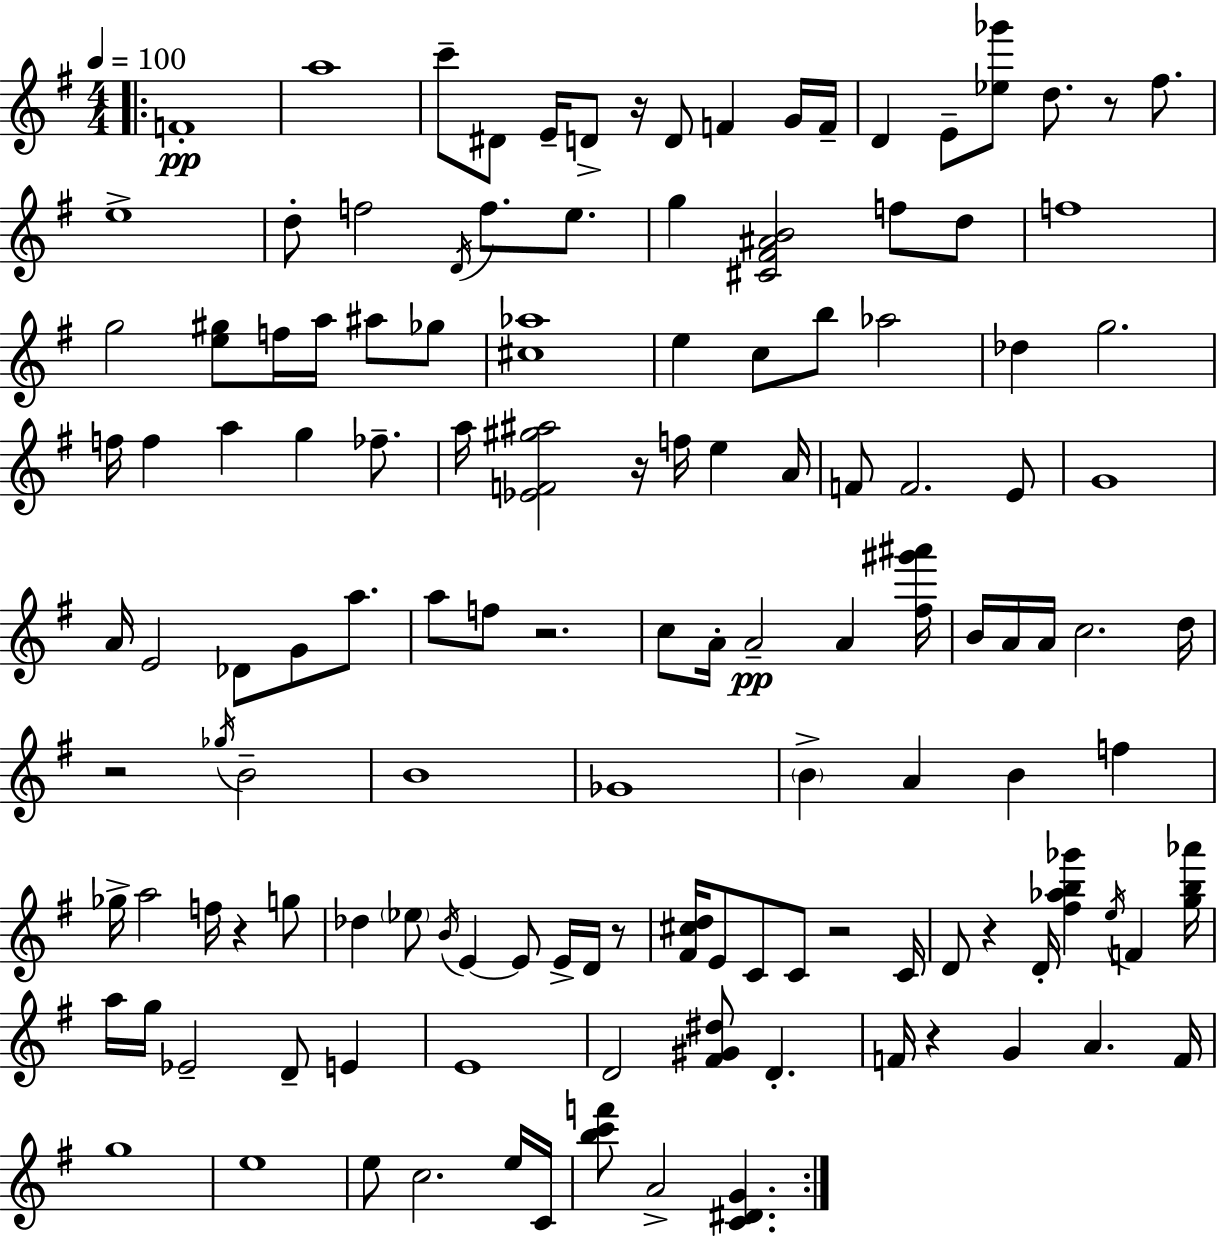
X:1
T:
M:4/4
L:1/8
Q:1/4=100
K:Em
|: !pp!.=F8 | a8 | !tenuto!c' ^D !tenuto!E/2 !accent!=D z/2 =D =F2 G/2 !tenuto!=F/2 | D2 !tenuto!E [_e_g'] d3/2 z f3/2 |
!accent!e8 | .d =f4 {/D/2} =f3/2 e3/2 | g2 [^CF^AB]4 =f d | =f8 |
g4 [e^g] =f/2 a/2 ^a _g | [^c_a]8 | e2 c b _a4 | _d2 g6 |
=f/2 =f2 a2 g2 !tenuto!_f3/2 | a/2 [_E=F^g^a]4 z/2 =f/2 =e2 =A/2 | =F =F6 E | G8 |
A/2 E4 _D G a3/2 | a =f z6 | c .A/2 !pp!!tenuto!A4 A2 [f^g'^a']/2 | B/2 A/2 A/2 c6 d/2 |
z4 {/_g/2} !tenuto!B4 | B8 | _G8 | !accent!B2 A2 B2 =f2 |
!accent!_g/2 a4 =f/2 z2 =g | _d2 _e {/B/2} =E2- =E !accent!=E/2 =D/2 z | [F^cd]/2 E =C =C z4 =C/2 | D z2 .D/2 [f_ab_g']2 {/e/2} =F2 [=gb_a']/2 |
a/2 g/2 !tenuto!_E4 !tenuto!D =E2 | E8 | D4 [F^G^d] .=D3 | =F/2 z2 G2 A3 =F/2 |
g8 | e8 | e c6 e/2 C/2 | [bc'=f'] !accent!A4 [C^DG]3 :|